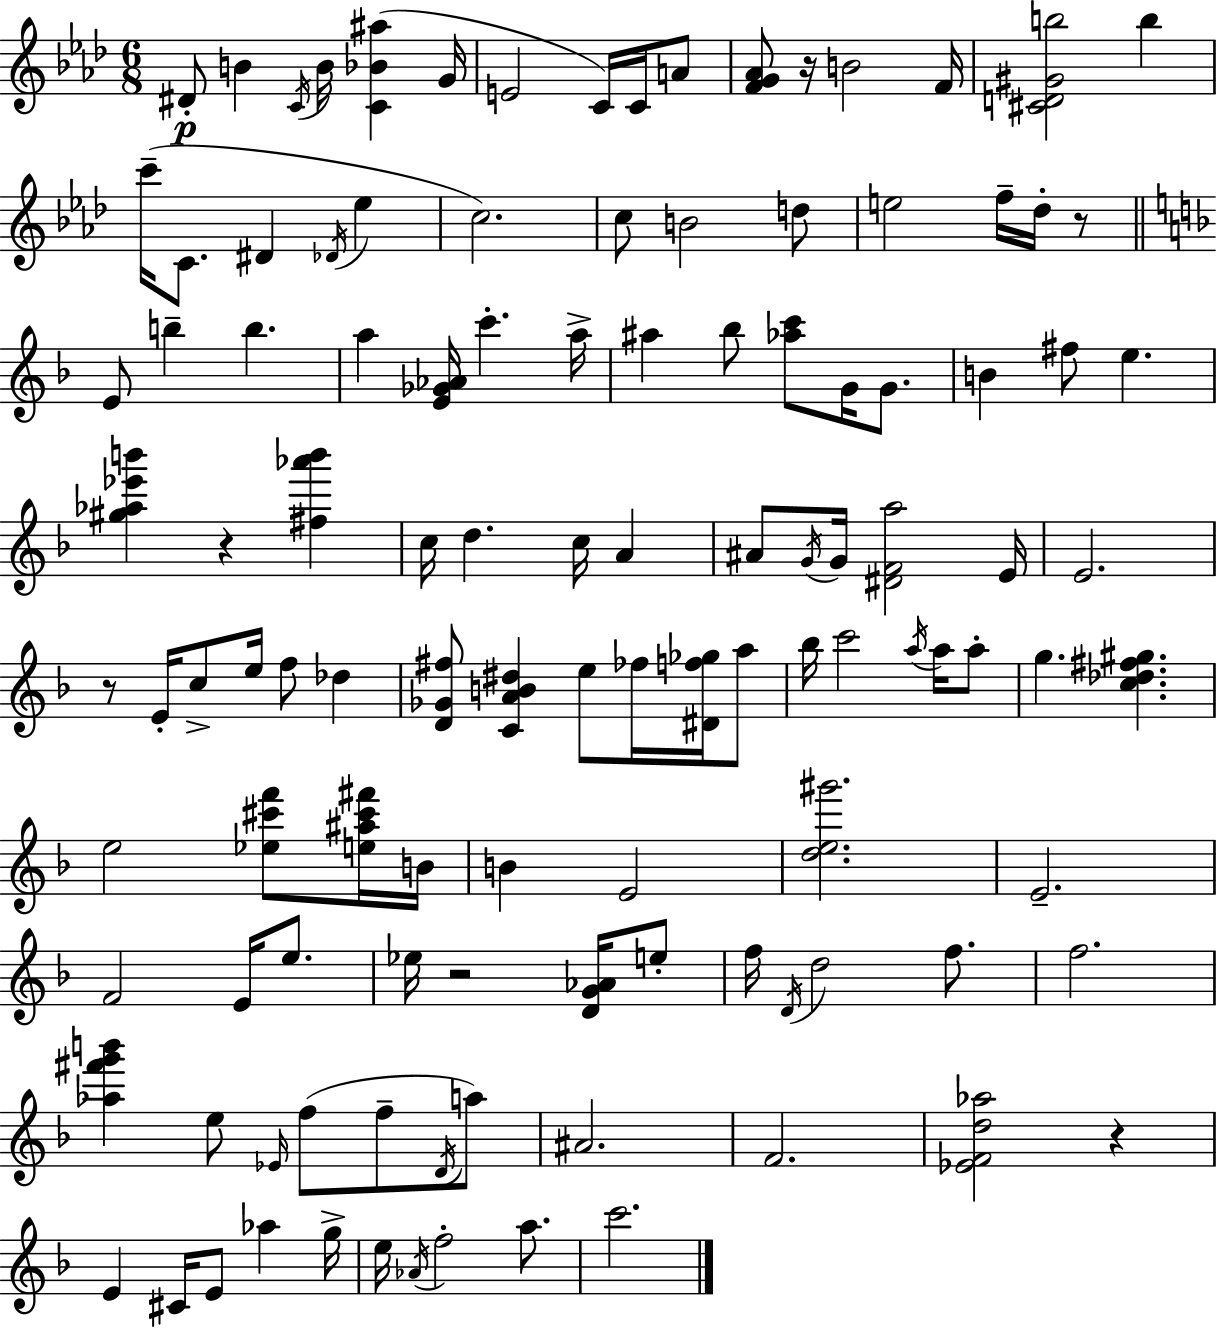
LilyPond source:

{
  \clef treble
  \numericTimeSignature
  \time 6/8
  \key f \minor
  dis'8-.\p b'4 \acciaccatura { c'16 } b'16 <c' bes' ais''>4( g'16 | e'2 c'16) c'16 a'8 | <f' g' aes'>8 r16 b'2 f'16 | <cis' d' gis' b''>2 b''4 | \break c'''16--( c'8. dis'4 \acciaccatura { des'16 } ees''4 | c''2.) | c''8 b'2 d''8 | e''2 f''16-- des''16-. r8 | \break \bar "||" \break \key f \major e'8 b''4-- b''4. | a''4 <e' ges' aes'>16 c'''4.-. a''16-> | ais''4 bes''8 <aes'' c'''>8 g'16 g'8. | b'4 fis''8 e''4. | \break <gis'' aes'' ees''' b'''>4 r4 <fis'' aes''' b'''>4 | c''16 d''4. c''16 a'4 | ais'8 \acciaccatura { g'16 } g'16 <dis' f' a''>2 e'16 | e'2. | \break r8 e'16-. c''8-> e''16 f''8 des''4 | <d' ges' fis''>8 <c' a' b' dis''>4 e''8 fes''16 <dis' f'' ges''>16 a''8 | bes''16 c'''2 \acciaccatura { a''16 } a''16 a''8-. | g''4. <c'' des'' fis'' gis''>4. | \break e''2 <ees'' cis''' f'''>8 <e'' ais'' cis''' fis'''>16 b'16 | b'4 e'2 | <d'' e'' gis'''>2. | e'2.-- | \break f'2 e'16 e''8. | ees''16 r2 <d' g' aes'>16 e''8-. | f''16 \acciaccatura { d'16 } d''2 f''8. | f''2. | \break <aes'' fis''' g''' b'''>4 e''8 \grace { ees'16 }( f''8 f''8-- \acciaccatura { d'16 }) a''8 | ais'2. | f'2. | <ees' f' d'' aes''>2 r4 | \break e'4 cis'16 e'8 aes''4 g''16-> | e''16 \acciaccatura { aes'16 } f''2-. a''8. | c'''2. | \bar "|."
}